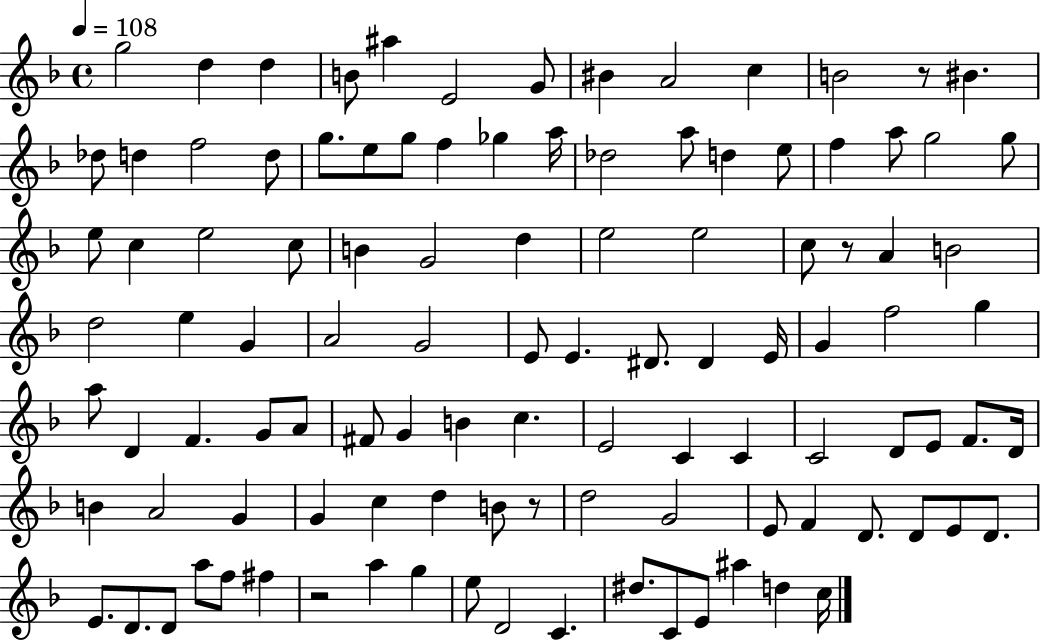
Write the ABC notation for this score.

X:1
T:
M:C
L:1/8
Q:1/4=108
K:F
g4 d2 d2 | =B ^a2 E4 G | ^B2 A4 c2 | =B4 z ^B3 |
_d =d2 f4 =d | g3/2 e g f2 _g2 a/2 | _d4 a =d2 e | f2 a g4 g |
e c2 e4 c | =B2 G4 d2 | e4 e4 | c z A2 =B4 |
d4 e2 G2 | A4 G4 | E E3 ^D3/2 ^D2 E/2 | G2 f4 g2 |
a D2 F3 G A | ^F G2 =B2 c3 | E4 C2 C2 | C4 D E F3/2 D/2 |
=B2 A4 G2 | G2 c2 d2 =B z | d4 G4 | E F2 D3/2 D E D3/2 |
E3/2 D3/2 D a f ^f2 | z4 a2 g2 | e D4 C3 | ^d3/2 C E ^a2 =d2 c/2 |]